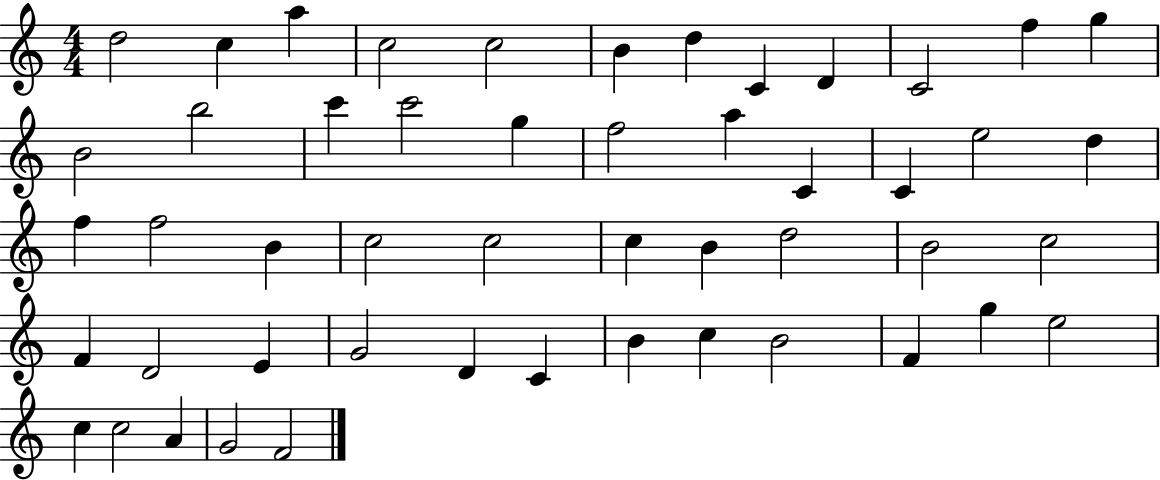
{
  \clef treble
  \numericTimeSignature
  \time 4/4
  \key c \major
  d''2 c''4 a''4 | c''2 c''2 | b'4 d''4 c'4 d'4 | c'2 f''4 g''4 | \break b'2 b''2 | c'''4 c'''2 g''4 | f''2 a''4 c'4 | c'4 e''2 d''4 | \break f''4 f''2 b'4 | c''2 c''2 | c''4 b'4 d''2 | b'2 c''2 | \break f'4 d'2 e'4 | g'2 d'4 c'4 | b'4 c''4 b'2 | f'4 g''4 e''2 | \break c''4 c''2 a'4 | g'2 f'2 | \bar "|."
}